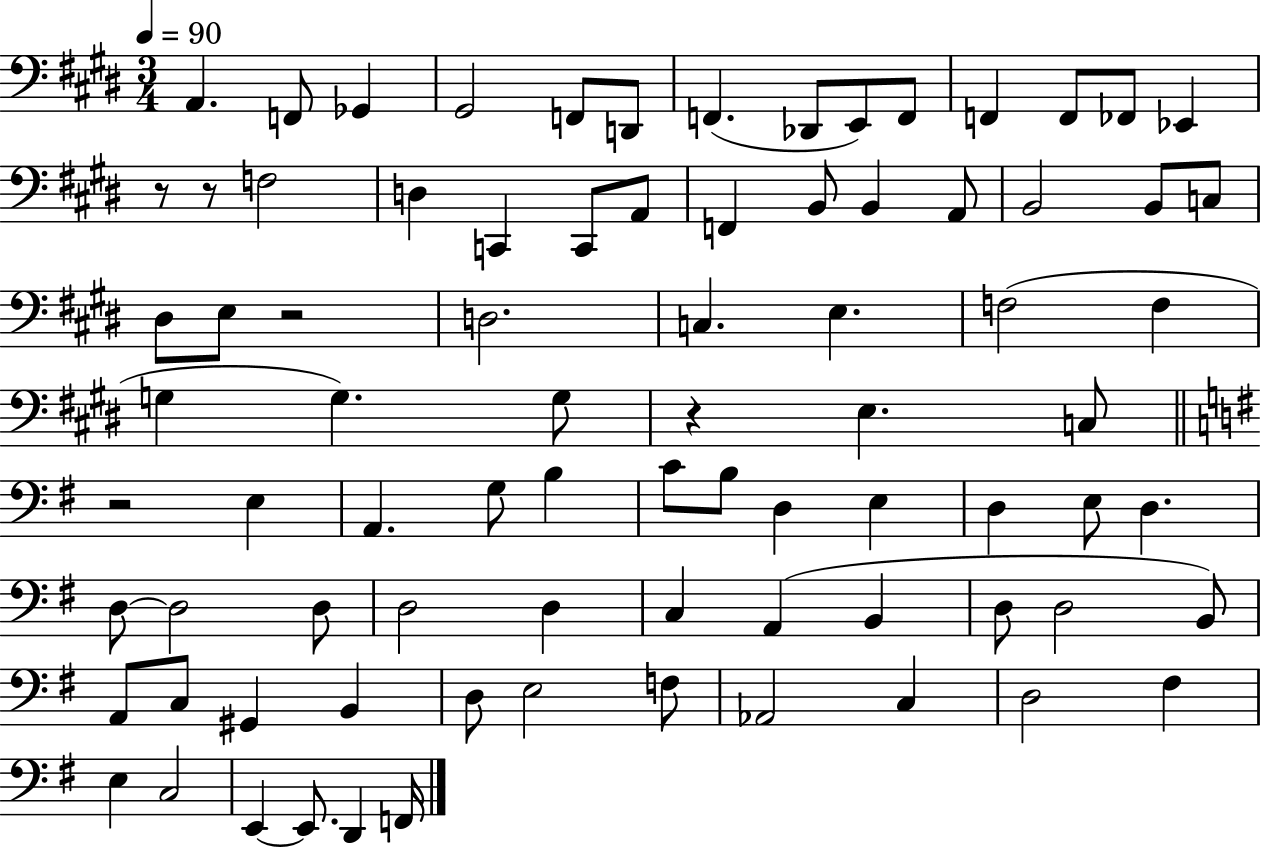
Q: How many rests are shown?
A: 5